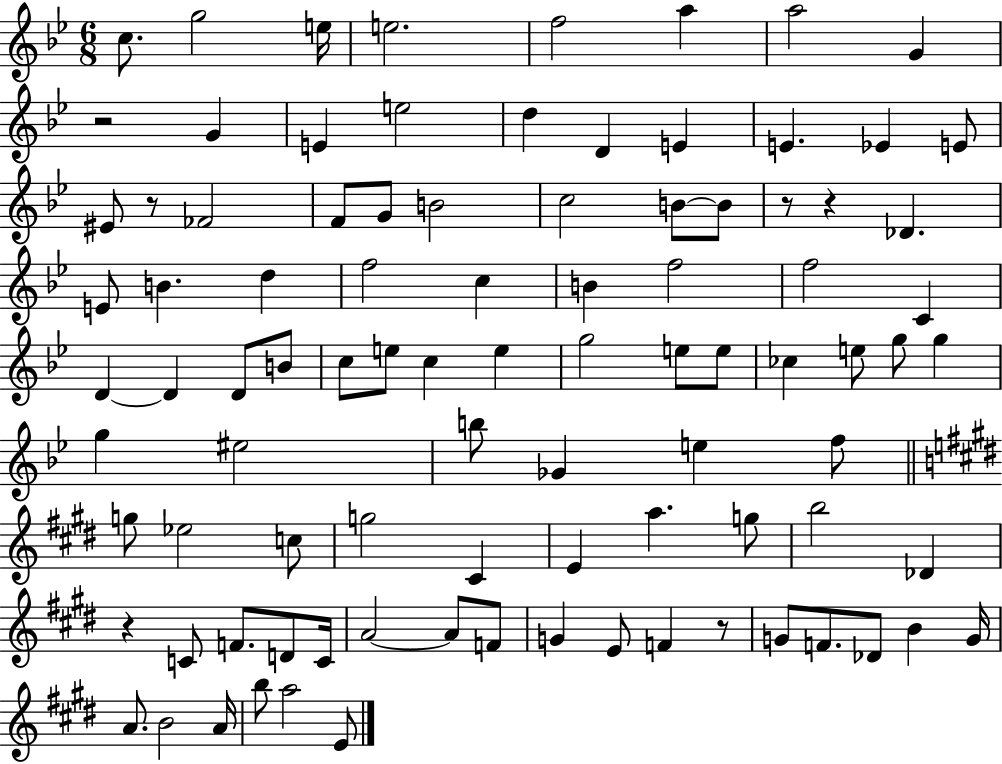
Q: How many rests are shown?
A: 6